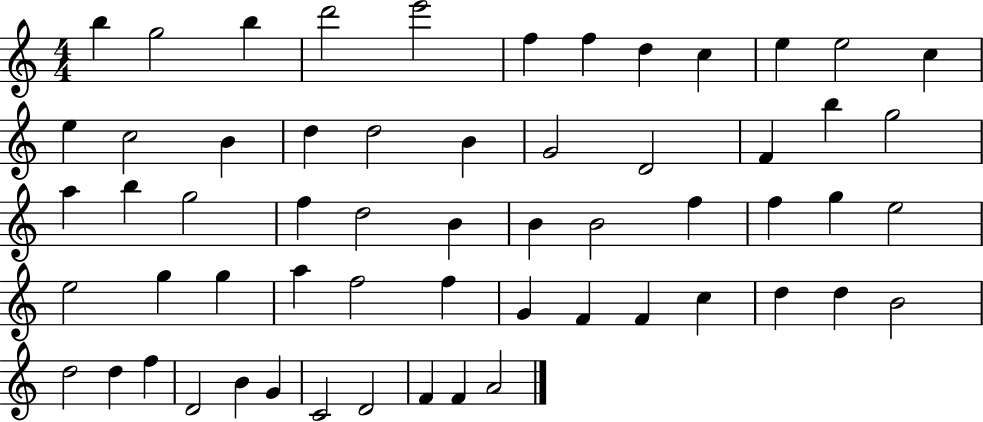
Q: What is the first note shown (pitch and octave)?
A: B5